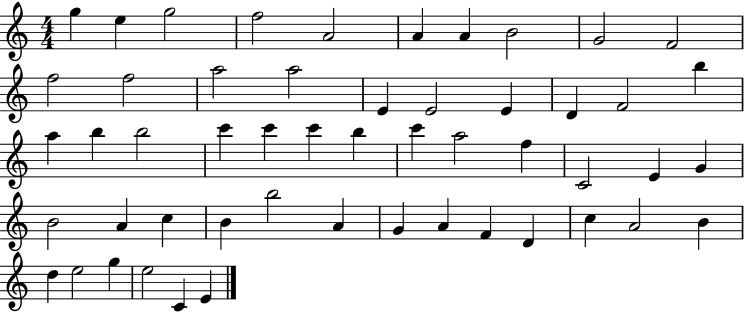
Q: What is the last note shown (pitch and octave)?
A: E4